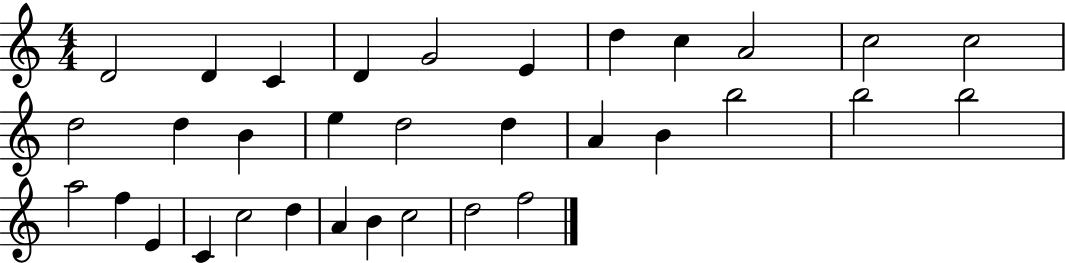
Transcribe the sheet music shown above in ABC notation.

X:1
T:
M:4/4
L:1/8
K:C
D4 D2 C2 | D2 G4 E2 | d2 c2 A4 | c4 c4 |
d4 d2 B2 | e2 d4 d2 | A2 B2 b4 | b4 b4 |
a4 f2 E2 | C2 c4 d2 | A2 B2 c4 | d4 f4 |]